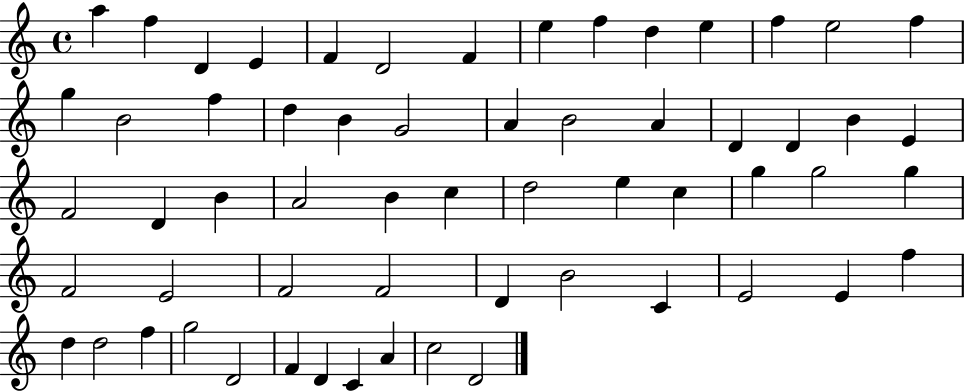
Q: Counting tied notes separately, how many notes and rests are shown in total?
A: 60